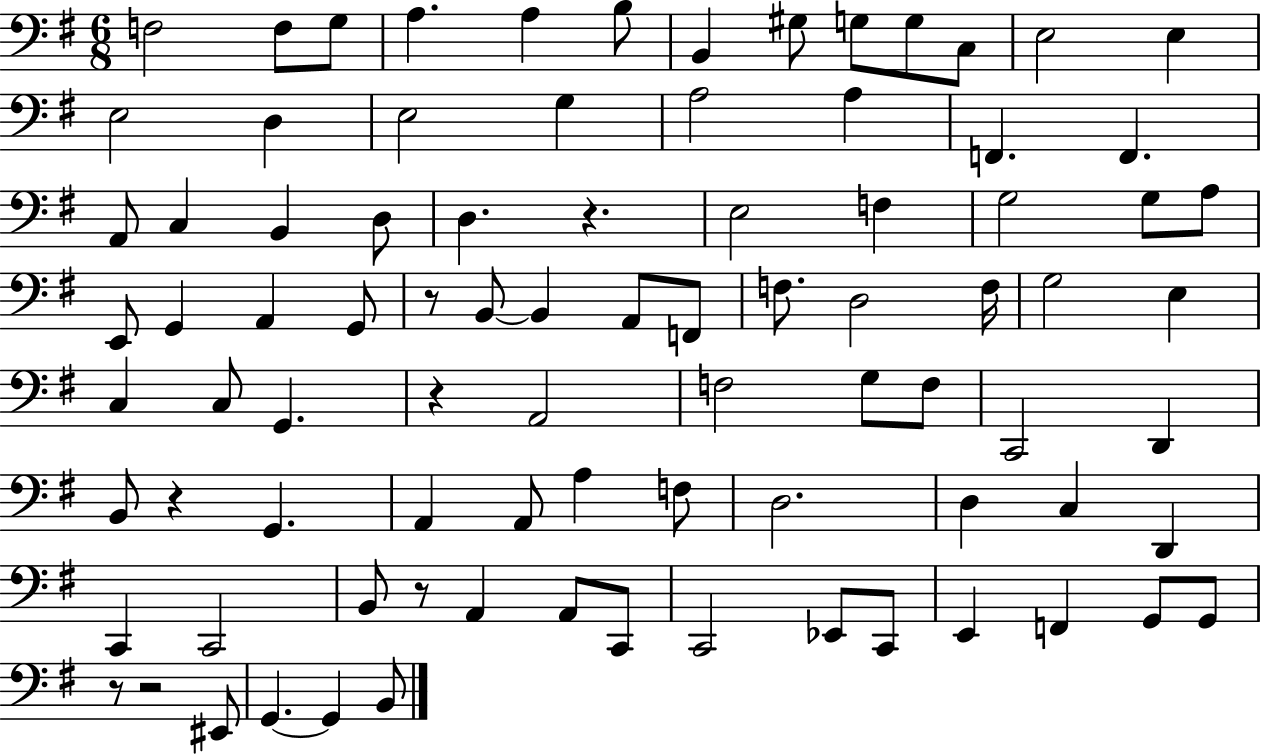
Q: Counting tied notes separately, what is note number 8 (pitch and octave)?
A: G#3